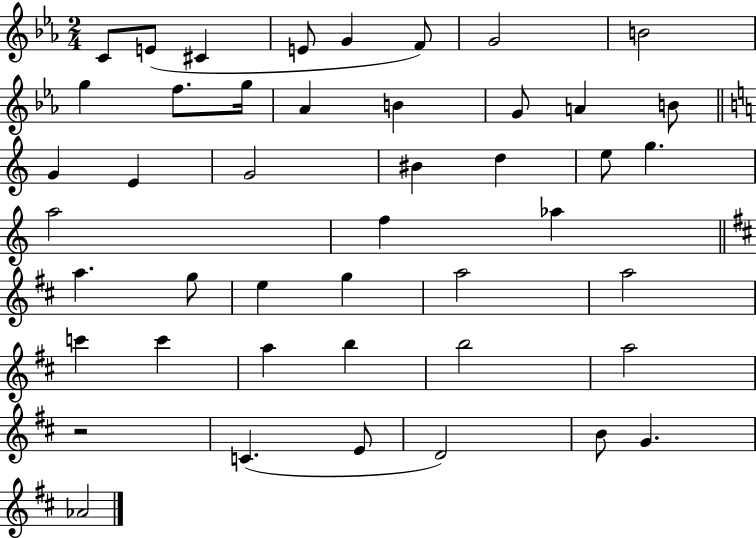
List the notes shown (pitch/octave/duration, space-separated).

C4/e E4/e C#4/q E4/e G4/q F4/e G4/h B4/h G5/q F5/e. G5/s Ab4/q B4/q G4/e A4/q B4/e G4/q E4/q G4/h B#4/q D5/q E5/e G5/q. A5/h F5/q Ab5/q A5/q. G5/e E5/q G5/q A5/h A5/h C6/q C6/q A5/q B5/q B5/h A5/h R/h C4/q. E4/e D4/h B4/e G4/q. Ab4/h